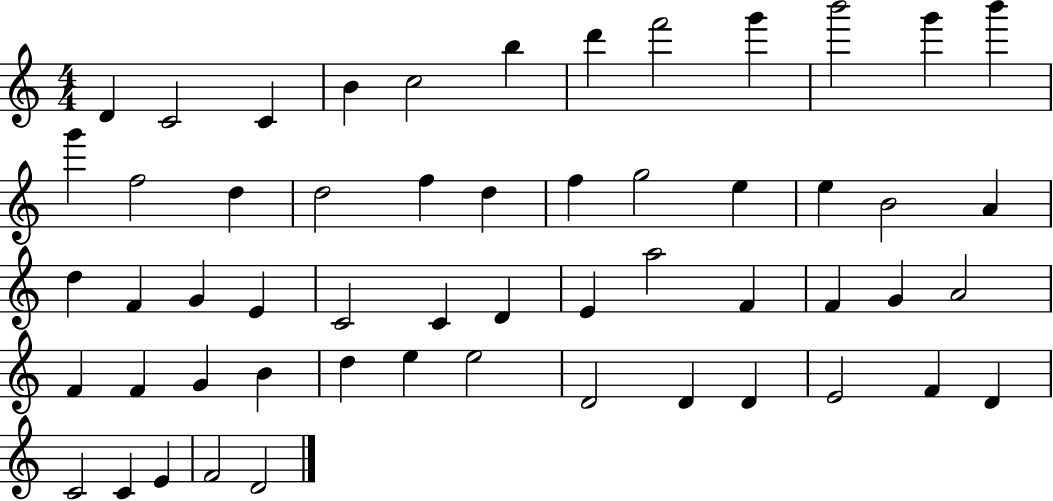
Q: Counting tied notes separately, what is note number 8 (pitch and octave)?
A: F6